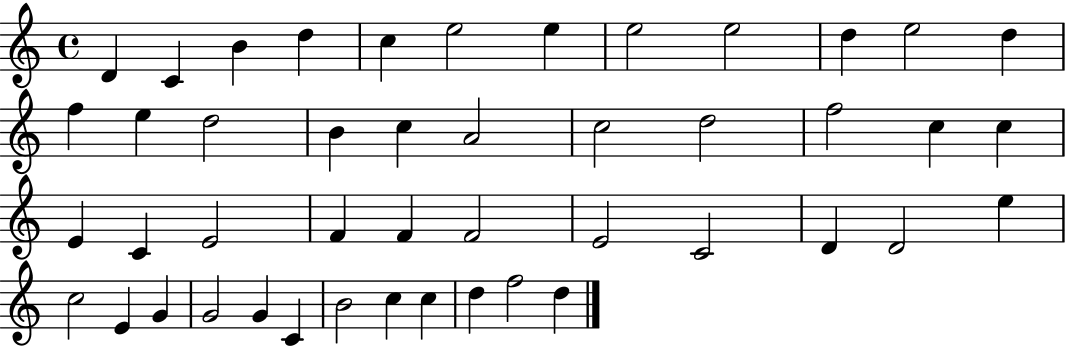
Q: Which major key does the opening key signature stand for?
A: C major